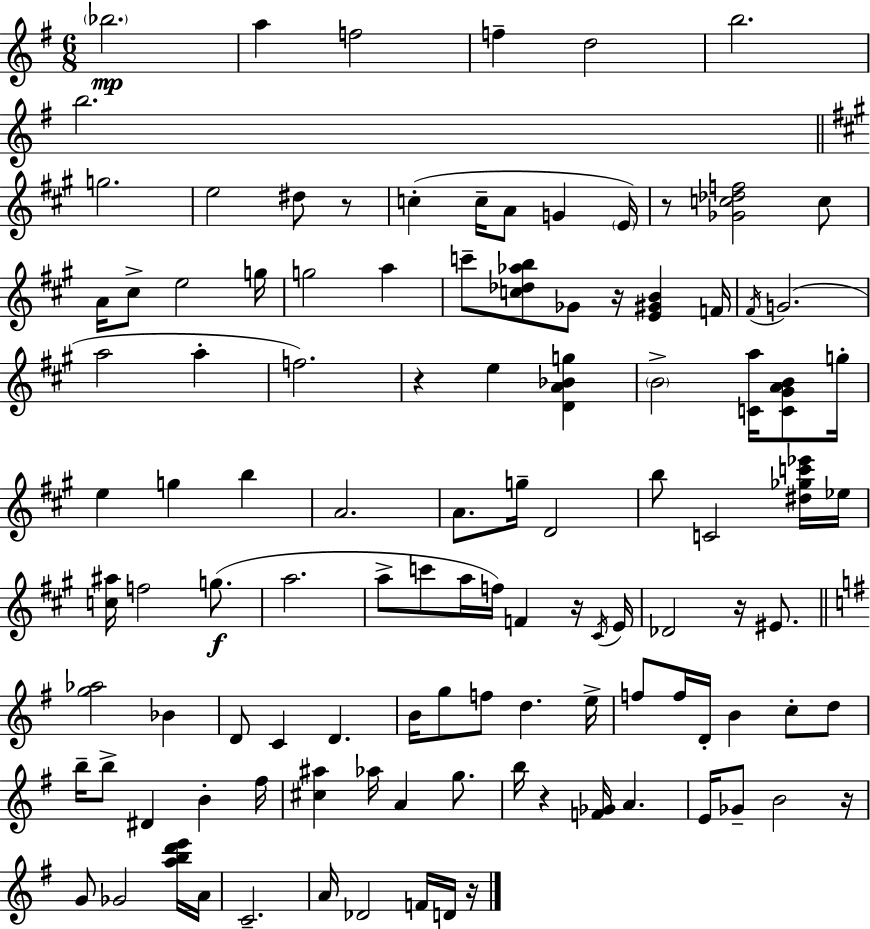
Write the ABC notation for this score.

X:1
T:
M:6/8
L:1/8
K:Em
!mp!_b6 | a2 =f4 | !tenuto!=f2 d4 | b6 |
b6 ||
K:A
=g6 | e4 ^d z | (.=c2 !tenuto!=c/2 A =G2 E/2) | z [_G=c_d=f]4 =c |
A/2 !accent!c e4 =g/2 | =g4 a2 | !tenuto!=c' [=c_d_ab] _G z/2 [E^GB]2 =F/2 | {/F/2} (=G6 |
a4 .a2 | =f6) | z2 e2 [DA_B=g]2 | !accent!B4 [=Ca]/2 [=CGAB] .=g/2 |
e2 =g2 b2 | A6 | A3/2 !tenuto!=g/2 D4 | b =C4 [^d_g=c'_e']/2 _e/2 |
[=c^a]/2 =f4 (!f!=g3/2 | a6 | !accent!a =c' a/2 =f/2) =F2 z/2 {/^C/2} E/2 | _D4 z/2 ^E3/2 ||
K:G
[g_a]4 _B2 | D C2 D3 | B/2 g =f d3 !accent!e/2 | =f =f/2 .D/2 B2 .c d |
!tenuto!b/2 !accent!b ^D2 .B2 f/2 | [^c^a]2 _a/2 =A2 g3/2 | b/2 z2 [=F_G]/2 A3 | E/2 !tenuto!_G B4 z/2 |
G _G4 [abd'e']/2 A/2 | !tenuto!C6 | A/2 _D4 =F/2 =D/2 z/2 |]